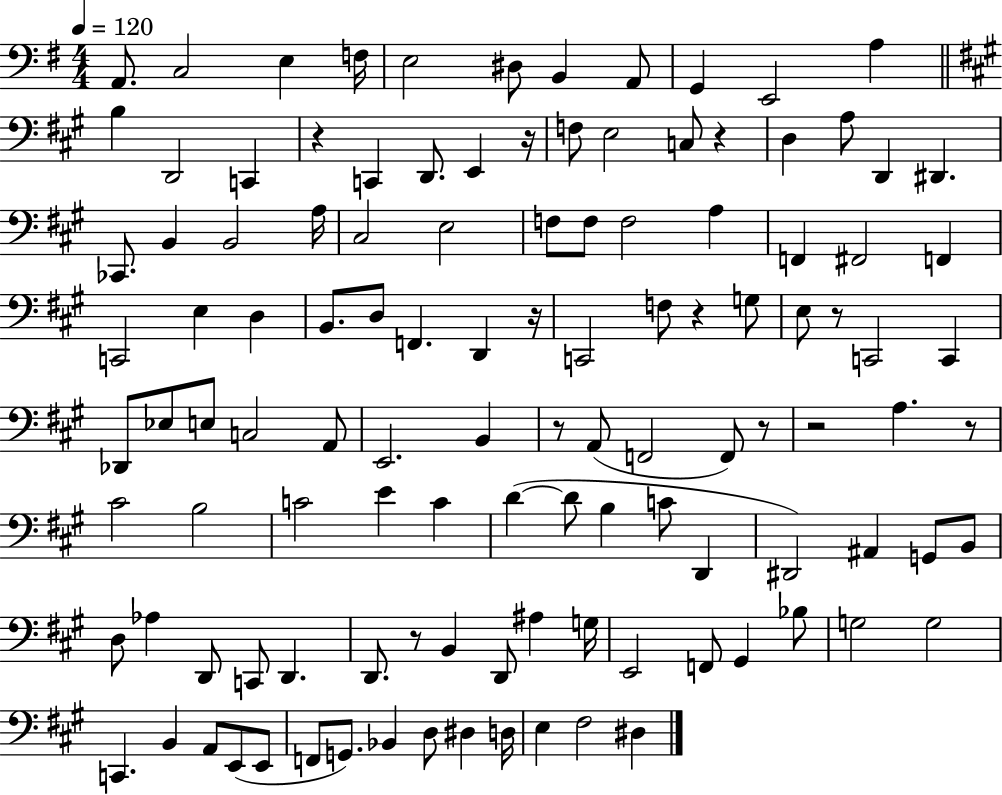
X:1
T:
M:4/4
L:1/8
Q:1/4=120
K:G clef=bass
A,,3/2 C,4 E,2 =F,/2 | E,4 ^D, B,,2 A,, | G,,2 E,,4 A,2 ||
K:A clef=bass
B,2 D,,4 =C,,2 | z2 =C,,2 D,,3/2 E,,2 z/2 | =F, E,4 =C, z2 | D,2 A, D,,2 ^D,,3 |
_C,,3/2 B,,2 B,,4 A,/2 | C,4 E,4 | =F, =F, =F,4 A,2 | =F,,2 ^F,,4 =F,,2 |
=C,,4 E,2 D,2 | B,,3/2 D, =F,,3 D,,2 z/2 | =C,,4 =F, z2 =G, | E, z =C,,4 =C,,2 |
_D,, _E, =E, =C,4 A,, | E,,6 B,,2 | z (A,, =F,,4 =F,,) z | z4 A,3 z |
C4 B,4 | =C4 E2 =C2 | (D2- D B,2 =C D,,2 | ^D,,4) ^A,,2 =G,, B,, |
D, _A,2 D,, =C,, D,,3 | D,,3/2 z B,,2 D,, ^A,2 =G,/2 | E,,4 =F,, G,,2 _B, | =G,4 =G,4 |
=C,,3 B,,2 A,, (E,, E,, | =F,, =G,,3/2) _B,,2 D, ^D,2 =D,/2 | E,2 F,4 ^D,2 |]